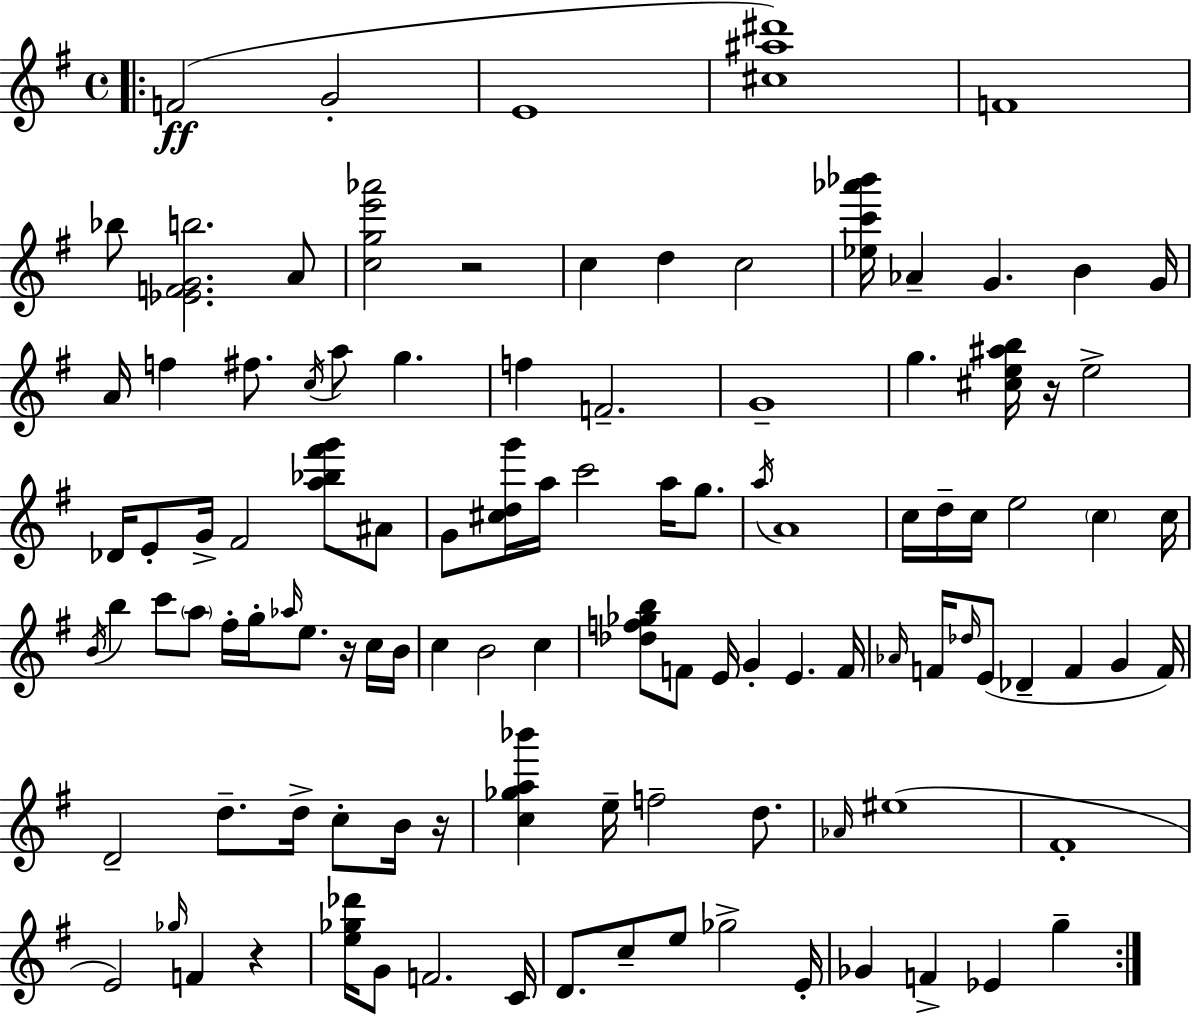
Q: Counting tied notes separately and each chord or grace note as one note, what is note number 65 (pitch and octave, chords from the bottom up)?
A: E4